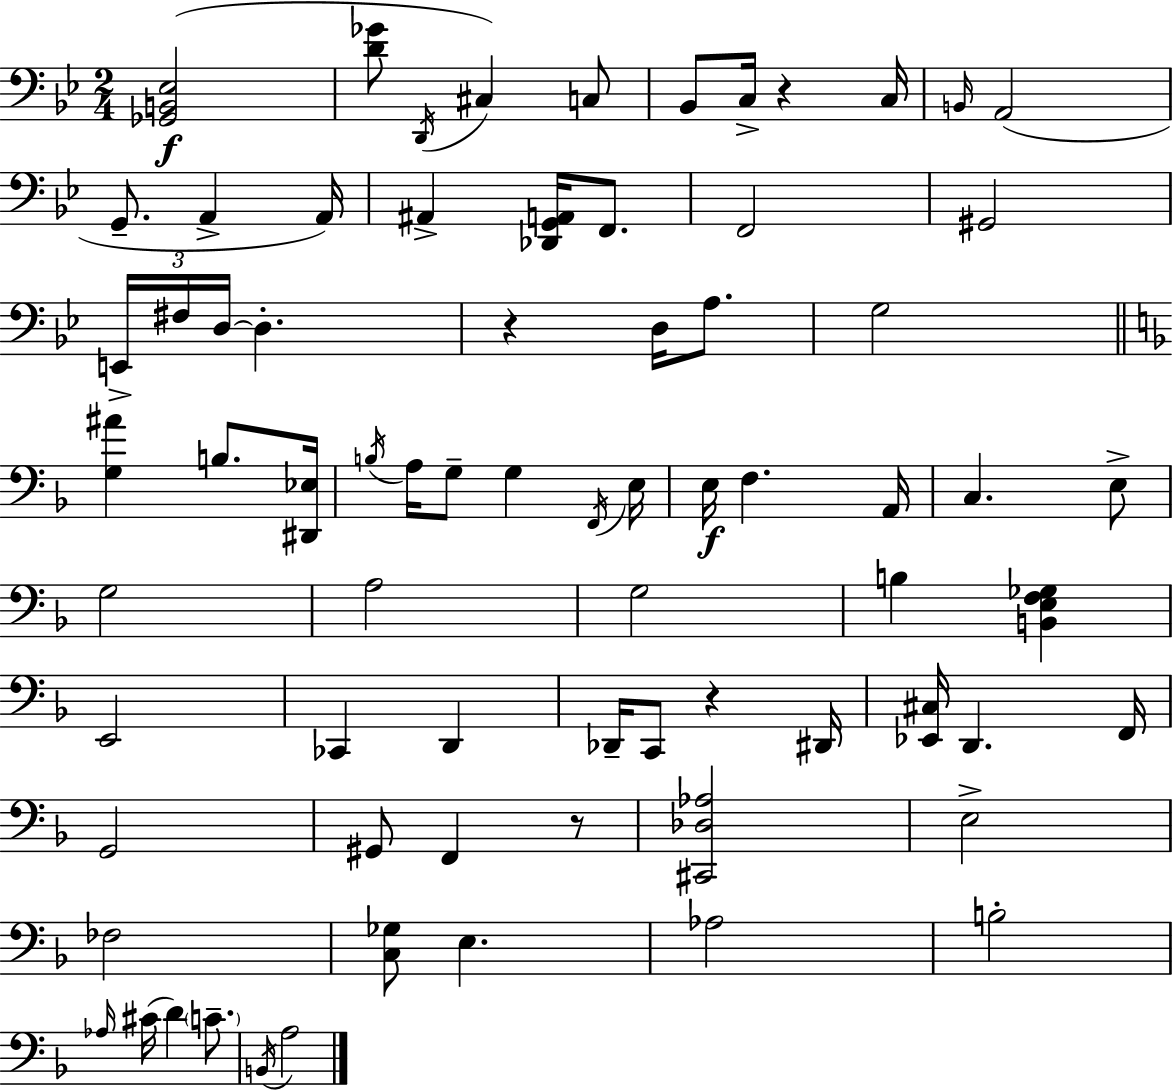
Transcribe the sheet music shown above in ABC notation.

X:1
T:
M:2/4
L:1/8
K:Gm clef=bass
(!f![_G,,=B,,E,]4 | [D_G] {/D,,/2} ^C,2) =C, | B,, !accent!C,/2 z2 C,/2 | {=B,,/2} (A,,4 |
!tenuto!G,,3/2 !accent!A,,2 A,,/2) | !accent!^A,,2 [_D,,G,,=A,,]/2 F,,3/2 | F,,4 | ^G,,4 |
(3!accent!=E,,/2 ^F,/2 D,/2- .D,3 | z2 D,/2 A,3/2 | G,4 ||
K:F clef=bass
[G,^A]2 =B,3/2 [^D,,_E,]/2 | {/=B,/2} A,/2 !tenuto!G, G,2 {/F,,/2} E,/2 | !f!E,/2 F,3 A,,/2 | C,3 !accent!E, |
G,4 | A,4 | G,4 | =B,2 [=B,,E,F,_G,]2 |
E,,4 | _C,,2 D,,2 | !tenuto!_D,,/2 C,, z2 ^D,,/2 | [_E,,^C,]/2 D,,3 F,,/2 |
G,,4 | ^G,, F,,2 z | [^C,,_D,_A,]4 | !accent!E,4 |
_F,4 | [C,_G,] E,3 | _A,4 | .=B,4 |
{_A,/2} (^C/2 D2) !tenuto!=C3/2 | {/=B,,/2} A,4 |]